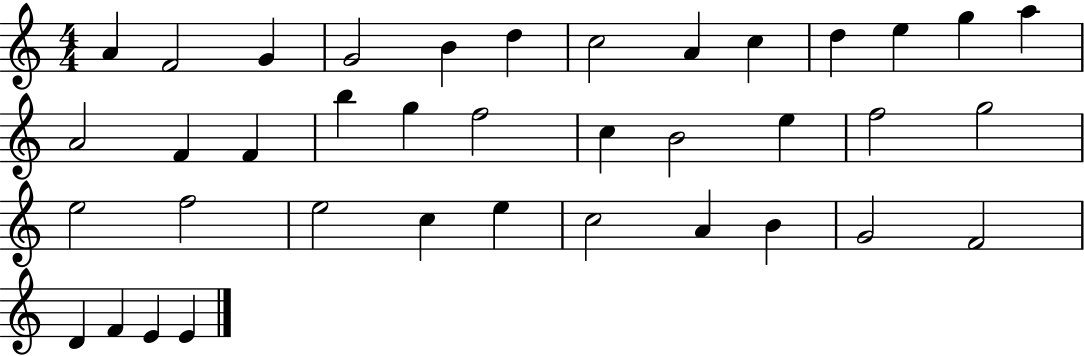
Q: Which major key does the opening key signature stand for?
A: C major